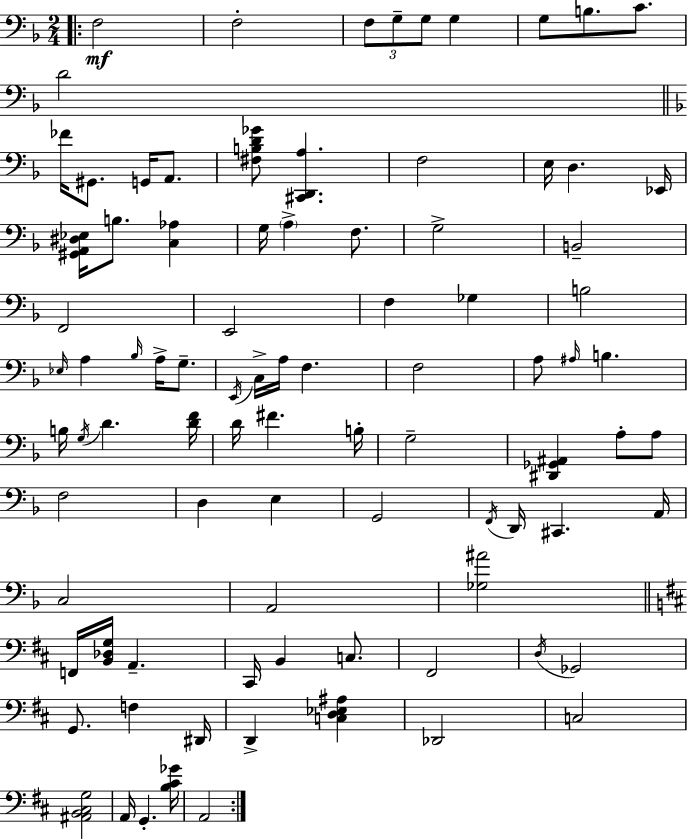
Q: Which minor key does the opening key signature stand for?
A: D minor